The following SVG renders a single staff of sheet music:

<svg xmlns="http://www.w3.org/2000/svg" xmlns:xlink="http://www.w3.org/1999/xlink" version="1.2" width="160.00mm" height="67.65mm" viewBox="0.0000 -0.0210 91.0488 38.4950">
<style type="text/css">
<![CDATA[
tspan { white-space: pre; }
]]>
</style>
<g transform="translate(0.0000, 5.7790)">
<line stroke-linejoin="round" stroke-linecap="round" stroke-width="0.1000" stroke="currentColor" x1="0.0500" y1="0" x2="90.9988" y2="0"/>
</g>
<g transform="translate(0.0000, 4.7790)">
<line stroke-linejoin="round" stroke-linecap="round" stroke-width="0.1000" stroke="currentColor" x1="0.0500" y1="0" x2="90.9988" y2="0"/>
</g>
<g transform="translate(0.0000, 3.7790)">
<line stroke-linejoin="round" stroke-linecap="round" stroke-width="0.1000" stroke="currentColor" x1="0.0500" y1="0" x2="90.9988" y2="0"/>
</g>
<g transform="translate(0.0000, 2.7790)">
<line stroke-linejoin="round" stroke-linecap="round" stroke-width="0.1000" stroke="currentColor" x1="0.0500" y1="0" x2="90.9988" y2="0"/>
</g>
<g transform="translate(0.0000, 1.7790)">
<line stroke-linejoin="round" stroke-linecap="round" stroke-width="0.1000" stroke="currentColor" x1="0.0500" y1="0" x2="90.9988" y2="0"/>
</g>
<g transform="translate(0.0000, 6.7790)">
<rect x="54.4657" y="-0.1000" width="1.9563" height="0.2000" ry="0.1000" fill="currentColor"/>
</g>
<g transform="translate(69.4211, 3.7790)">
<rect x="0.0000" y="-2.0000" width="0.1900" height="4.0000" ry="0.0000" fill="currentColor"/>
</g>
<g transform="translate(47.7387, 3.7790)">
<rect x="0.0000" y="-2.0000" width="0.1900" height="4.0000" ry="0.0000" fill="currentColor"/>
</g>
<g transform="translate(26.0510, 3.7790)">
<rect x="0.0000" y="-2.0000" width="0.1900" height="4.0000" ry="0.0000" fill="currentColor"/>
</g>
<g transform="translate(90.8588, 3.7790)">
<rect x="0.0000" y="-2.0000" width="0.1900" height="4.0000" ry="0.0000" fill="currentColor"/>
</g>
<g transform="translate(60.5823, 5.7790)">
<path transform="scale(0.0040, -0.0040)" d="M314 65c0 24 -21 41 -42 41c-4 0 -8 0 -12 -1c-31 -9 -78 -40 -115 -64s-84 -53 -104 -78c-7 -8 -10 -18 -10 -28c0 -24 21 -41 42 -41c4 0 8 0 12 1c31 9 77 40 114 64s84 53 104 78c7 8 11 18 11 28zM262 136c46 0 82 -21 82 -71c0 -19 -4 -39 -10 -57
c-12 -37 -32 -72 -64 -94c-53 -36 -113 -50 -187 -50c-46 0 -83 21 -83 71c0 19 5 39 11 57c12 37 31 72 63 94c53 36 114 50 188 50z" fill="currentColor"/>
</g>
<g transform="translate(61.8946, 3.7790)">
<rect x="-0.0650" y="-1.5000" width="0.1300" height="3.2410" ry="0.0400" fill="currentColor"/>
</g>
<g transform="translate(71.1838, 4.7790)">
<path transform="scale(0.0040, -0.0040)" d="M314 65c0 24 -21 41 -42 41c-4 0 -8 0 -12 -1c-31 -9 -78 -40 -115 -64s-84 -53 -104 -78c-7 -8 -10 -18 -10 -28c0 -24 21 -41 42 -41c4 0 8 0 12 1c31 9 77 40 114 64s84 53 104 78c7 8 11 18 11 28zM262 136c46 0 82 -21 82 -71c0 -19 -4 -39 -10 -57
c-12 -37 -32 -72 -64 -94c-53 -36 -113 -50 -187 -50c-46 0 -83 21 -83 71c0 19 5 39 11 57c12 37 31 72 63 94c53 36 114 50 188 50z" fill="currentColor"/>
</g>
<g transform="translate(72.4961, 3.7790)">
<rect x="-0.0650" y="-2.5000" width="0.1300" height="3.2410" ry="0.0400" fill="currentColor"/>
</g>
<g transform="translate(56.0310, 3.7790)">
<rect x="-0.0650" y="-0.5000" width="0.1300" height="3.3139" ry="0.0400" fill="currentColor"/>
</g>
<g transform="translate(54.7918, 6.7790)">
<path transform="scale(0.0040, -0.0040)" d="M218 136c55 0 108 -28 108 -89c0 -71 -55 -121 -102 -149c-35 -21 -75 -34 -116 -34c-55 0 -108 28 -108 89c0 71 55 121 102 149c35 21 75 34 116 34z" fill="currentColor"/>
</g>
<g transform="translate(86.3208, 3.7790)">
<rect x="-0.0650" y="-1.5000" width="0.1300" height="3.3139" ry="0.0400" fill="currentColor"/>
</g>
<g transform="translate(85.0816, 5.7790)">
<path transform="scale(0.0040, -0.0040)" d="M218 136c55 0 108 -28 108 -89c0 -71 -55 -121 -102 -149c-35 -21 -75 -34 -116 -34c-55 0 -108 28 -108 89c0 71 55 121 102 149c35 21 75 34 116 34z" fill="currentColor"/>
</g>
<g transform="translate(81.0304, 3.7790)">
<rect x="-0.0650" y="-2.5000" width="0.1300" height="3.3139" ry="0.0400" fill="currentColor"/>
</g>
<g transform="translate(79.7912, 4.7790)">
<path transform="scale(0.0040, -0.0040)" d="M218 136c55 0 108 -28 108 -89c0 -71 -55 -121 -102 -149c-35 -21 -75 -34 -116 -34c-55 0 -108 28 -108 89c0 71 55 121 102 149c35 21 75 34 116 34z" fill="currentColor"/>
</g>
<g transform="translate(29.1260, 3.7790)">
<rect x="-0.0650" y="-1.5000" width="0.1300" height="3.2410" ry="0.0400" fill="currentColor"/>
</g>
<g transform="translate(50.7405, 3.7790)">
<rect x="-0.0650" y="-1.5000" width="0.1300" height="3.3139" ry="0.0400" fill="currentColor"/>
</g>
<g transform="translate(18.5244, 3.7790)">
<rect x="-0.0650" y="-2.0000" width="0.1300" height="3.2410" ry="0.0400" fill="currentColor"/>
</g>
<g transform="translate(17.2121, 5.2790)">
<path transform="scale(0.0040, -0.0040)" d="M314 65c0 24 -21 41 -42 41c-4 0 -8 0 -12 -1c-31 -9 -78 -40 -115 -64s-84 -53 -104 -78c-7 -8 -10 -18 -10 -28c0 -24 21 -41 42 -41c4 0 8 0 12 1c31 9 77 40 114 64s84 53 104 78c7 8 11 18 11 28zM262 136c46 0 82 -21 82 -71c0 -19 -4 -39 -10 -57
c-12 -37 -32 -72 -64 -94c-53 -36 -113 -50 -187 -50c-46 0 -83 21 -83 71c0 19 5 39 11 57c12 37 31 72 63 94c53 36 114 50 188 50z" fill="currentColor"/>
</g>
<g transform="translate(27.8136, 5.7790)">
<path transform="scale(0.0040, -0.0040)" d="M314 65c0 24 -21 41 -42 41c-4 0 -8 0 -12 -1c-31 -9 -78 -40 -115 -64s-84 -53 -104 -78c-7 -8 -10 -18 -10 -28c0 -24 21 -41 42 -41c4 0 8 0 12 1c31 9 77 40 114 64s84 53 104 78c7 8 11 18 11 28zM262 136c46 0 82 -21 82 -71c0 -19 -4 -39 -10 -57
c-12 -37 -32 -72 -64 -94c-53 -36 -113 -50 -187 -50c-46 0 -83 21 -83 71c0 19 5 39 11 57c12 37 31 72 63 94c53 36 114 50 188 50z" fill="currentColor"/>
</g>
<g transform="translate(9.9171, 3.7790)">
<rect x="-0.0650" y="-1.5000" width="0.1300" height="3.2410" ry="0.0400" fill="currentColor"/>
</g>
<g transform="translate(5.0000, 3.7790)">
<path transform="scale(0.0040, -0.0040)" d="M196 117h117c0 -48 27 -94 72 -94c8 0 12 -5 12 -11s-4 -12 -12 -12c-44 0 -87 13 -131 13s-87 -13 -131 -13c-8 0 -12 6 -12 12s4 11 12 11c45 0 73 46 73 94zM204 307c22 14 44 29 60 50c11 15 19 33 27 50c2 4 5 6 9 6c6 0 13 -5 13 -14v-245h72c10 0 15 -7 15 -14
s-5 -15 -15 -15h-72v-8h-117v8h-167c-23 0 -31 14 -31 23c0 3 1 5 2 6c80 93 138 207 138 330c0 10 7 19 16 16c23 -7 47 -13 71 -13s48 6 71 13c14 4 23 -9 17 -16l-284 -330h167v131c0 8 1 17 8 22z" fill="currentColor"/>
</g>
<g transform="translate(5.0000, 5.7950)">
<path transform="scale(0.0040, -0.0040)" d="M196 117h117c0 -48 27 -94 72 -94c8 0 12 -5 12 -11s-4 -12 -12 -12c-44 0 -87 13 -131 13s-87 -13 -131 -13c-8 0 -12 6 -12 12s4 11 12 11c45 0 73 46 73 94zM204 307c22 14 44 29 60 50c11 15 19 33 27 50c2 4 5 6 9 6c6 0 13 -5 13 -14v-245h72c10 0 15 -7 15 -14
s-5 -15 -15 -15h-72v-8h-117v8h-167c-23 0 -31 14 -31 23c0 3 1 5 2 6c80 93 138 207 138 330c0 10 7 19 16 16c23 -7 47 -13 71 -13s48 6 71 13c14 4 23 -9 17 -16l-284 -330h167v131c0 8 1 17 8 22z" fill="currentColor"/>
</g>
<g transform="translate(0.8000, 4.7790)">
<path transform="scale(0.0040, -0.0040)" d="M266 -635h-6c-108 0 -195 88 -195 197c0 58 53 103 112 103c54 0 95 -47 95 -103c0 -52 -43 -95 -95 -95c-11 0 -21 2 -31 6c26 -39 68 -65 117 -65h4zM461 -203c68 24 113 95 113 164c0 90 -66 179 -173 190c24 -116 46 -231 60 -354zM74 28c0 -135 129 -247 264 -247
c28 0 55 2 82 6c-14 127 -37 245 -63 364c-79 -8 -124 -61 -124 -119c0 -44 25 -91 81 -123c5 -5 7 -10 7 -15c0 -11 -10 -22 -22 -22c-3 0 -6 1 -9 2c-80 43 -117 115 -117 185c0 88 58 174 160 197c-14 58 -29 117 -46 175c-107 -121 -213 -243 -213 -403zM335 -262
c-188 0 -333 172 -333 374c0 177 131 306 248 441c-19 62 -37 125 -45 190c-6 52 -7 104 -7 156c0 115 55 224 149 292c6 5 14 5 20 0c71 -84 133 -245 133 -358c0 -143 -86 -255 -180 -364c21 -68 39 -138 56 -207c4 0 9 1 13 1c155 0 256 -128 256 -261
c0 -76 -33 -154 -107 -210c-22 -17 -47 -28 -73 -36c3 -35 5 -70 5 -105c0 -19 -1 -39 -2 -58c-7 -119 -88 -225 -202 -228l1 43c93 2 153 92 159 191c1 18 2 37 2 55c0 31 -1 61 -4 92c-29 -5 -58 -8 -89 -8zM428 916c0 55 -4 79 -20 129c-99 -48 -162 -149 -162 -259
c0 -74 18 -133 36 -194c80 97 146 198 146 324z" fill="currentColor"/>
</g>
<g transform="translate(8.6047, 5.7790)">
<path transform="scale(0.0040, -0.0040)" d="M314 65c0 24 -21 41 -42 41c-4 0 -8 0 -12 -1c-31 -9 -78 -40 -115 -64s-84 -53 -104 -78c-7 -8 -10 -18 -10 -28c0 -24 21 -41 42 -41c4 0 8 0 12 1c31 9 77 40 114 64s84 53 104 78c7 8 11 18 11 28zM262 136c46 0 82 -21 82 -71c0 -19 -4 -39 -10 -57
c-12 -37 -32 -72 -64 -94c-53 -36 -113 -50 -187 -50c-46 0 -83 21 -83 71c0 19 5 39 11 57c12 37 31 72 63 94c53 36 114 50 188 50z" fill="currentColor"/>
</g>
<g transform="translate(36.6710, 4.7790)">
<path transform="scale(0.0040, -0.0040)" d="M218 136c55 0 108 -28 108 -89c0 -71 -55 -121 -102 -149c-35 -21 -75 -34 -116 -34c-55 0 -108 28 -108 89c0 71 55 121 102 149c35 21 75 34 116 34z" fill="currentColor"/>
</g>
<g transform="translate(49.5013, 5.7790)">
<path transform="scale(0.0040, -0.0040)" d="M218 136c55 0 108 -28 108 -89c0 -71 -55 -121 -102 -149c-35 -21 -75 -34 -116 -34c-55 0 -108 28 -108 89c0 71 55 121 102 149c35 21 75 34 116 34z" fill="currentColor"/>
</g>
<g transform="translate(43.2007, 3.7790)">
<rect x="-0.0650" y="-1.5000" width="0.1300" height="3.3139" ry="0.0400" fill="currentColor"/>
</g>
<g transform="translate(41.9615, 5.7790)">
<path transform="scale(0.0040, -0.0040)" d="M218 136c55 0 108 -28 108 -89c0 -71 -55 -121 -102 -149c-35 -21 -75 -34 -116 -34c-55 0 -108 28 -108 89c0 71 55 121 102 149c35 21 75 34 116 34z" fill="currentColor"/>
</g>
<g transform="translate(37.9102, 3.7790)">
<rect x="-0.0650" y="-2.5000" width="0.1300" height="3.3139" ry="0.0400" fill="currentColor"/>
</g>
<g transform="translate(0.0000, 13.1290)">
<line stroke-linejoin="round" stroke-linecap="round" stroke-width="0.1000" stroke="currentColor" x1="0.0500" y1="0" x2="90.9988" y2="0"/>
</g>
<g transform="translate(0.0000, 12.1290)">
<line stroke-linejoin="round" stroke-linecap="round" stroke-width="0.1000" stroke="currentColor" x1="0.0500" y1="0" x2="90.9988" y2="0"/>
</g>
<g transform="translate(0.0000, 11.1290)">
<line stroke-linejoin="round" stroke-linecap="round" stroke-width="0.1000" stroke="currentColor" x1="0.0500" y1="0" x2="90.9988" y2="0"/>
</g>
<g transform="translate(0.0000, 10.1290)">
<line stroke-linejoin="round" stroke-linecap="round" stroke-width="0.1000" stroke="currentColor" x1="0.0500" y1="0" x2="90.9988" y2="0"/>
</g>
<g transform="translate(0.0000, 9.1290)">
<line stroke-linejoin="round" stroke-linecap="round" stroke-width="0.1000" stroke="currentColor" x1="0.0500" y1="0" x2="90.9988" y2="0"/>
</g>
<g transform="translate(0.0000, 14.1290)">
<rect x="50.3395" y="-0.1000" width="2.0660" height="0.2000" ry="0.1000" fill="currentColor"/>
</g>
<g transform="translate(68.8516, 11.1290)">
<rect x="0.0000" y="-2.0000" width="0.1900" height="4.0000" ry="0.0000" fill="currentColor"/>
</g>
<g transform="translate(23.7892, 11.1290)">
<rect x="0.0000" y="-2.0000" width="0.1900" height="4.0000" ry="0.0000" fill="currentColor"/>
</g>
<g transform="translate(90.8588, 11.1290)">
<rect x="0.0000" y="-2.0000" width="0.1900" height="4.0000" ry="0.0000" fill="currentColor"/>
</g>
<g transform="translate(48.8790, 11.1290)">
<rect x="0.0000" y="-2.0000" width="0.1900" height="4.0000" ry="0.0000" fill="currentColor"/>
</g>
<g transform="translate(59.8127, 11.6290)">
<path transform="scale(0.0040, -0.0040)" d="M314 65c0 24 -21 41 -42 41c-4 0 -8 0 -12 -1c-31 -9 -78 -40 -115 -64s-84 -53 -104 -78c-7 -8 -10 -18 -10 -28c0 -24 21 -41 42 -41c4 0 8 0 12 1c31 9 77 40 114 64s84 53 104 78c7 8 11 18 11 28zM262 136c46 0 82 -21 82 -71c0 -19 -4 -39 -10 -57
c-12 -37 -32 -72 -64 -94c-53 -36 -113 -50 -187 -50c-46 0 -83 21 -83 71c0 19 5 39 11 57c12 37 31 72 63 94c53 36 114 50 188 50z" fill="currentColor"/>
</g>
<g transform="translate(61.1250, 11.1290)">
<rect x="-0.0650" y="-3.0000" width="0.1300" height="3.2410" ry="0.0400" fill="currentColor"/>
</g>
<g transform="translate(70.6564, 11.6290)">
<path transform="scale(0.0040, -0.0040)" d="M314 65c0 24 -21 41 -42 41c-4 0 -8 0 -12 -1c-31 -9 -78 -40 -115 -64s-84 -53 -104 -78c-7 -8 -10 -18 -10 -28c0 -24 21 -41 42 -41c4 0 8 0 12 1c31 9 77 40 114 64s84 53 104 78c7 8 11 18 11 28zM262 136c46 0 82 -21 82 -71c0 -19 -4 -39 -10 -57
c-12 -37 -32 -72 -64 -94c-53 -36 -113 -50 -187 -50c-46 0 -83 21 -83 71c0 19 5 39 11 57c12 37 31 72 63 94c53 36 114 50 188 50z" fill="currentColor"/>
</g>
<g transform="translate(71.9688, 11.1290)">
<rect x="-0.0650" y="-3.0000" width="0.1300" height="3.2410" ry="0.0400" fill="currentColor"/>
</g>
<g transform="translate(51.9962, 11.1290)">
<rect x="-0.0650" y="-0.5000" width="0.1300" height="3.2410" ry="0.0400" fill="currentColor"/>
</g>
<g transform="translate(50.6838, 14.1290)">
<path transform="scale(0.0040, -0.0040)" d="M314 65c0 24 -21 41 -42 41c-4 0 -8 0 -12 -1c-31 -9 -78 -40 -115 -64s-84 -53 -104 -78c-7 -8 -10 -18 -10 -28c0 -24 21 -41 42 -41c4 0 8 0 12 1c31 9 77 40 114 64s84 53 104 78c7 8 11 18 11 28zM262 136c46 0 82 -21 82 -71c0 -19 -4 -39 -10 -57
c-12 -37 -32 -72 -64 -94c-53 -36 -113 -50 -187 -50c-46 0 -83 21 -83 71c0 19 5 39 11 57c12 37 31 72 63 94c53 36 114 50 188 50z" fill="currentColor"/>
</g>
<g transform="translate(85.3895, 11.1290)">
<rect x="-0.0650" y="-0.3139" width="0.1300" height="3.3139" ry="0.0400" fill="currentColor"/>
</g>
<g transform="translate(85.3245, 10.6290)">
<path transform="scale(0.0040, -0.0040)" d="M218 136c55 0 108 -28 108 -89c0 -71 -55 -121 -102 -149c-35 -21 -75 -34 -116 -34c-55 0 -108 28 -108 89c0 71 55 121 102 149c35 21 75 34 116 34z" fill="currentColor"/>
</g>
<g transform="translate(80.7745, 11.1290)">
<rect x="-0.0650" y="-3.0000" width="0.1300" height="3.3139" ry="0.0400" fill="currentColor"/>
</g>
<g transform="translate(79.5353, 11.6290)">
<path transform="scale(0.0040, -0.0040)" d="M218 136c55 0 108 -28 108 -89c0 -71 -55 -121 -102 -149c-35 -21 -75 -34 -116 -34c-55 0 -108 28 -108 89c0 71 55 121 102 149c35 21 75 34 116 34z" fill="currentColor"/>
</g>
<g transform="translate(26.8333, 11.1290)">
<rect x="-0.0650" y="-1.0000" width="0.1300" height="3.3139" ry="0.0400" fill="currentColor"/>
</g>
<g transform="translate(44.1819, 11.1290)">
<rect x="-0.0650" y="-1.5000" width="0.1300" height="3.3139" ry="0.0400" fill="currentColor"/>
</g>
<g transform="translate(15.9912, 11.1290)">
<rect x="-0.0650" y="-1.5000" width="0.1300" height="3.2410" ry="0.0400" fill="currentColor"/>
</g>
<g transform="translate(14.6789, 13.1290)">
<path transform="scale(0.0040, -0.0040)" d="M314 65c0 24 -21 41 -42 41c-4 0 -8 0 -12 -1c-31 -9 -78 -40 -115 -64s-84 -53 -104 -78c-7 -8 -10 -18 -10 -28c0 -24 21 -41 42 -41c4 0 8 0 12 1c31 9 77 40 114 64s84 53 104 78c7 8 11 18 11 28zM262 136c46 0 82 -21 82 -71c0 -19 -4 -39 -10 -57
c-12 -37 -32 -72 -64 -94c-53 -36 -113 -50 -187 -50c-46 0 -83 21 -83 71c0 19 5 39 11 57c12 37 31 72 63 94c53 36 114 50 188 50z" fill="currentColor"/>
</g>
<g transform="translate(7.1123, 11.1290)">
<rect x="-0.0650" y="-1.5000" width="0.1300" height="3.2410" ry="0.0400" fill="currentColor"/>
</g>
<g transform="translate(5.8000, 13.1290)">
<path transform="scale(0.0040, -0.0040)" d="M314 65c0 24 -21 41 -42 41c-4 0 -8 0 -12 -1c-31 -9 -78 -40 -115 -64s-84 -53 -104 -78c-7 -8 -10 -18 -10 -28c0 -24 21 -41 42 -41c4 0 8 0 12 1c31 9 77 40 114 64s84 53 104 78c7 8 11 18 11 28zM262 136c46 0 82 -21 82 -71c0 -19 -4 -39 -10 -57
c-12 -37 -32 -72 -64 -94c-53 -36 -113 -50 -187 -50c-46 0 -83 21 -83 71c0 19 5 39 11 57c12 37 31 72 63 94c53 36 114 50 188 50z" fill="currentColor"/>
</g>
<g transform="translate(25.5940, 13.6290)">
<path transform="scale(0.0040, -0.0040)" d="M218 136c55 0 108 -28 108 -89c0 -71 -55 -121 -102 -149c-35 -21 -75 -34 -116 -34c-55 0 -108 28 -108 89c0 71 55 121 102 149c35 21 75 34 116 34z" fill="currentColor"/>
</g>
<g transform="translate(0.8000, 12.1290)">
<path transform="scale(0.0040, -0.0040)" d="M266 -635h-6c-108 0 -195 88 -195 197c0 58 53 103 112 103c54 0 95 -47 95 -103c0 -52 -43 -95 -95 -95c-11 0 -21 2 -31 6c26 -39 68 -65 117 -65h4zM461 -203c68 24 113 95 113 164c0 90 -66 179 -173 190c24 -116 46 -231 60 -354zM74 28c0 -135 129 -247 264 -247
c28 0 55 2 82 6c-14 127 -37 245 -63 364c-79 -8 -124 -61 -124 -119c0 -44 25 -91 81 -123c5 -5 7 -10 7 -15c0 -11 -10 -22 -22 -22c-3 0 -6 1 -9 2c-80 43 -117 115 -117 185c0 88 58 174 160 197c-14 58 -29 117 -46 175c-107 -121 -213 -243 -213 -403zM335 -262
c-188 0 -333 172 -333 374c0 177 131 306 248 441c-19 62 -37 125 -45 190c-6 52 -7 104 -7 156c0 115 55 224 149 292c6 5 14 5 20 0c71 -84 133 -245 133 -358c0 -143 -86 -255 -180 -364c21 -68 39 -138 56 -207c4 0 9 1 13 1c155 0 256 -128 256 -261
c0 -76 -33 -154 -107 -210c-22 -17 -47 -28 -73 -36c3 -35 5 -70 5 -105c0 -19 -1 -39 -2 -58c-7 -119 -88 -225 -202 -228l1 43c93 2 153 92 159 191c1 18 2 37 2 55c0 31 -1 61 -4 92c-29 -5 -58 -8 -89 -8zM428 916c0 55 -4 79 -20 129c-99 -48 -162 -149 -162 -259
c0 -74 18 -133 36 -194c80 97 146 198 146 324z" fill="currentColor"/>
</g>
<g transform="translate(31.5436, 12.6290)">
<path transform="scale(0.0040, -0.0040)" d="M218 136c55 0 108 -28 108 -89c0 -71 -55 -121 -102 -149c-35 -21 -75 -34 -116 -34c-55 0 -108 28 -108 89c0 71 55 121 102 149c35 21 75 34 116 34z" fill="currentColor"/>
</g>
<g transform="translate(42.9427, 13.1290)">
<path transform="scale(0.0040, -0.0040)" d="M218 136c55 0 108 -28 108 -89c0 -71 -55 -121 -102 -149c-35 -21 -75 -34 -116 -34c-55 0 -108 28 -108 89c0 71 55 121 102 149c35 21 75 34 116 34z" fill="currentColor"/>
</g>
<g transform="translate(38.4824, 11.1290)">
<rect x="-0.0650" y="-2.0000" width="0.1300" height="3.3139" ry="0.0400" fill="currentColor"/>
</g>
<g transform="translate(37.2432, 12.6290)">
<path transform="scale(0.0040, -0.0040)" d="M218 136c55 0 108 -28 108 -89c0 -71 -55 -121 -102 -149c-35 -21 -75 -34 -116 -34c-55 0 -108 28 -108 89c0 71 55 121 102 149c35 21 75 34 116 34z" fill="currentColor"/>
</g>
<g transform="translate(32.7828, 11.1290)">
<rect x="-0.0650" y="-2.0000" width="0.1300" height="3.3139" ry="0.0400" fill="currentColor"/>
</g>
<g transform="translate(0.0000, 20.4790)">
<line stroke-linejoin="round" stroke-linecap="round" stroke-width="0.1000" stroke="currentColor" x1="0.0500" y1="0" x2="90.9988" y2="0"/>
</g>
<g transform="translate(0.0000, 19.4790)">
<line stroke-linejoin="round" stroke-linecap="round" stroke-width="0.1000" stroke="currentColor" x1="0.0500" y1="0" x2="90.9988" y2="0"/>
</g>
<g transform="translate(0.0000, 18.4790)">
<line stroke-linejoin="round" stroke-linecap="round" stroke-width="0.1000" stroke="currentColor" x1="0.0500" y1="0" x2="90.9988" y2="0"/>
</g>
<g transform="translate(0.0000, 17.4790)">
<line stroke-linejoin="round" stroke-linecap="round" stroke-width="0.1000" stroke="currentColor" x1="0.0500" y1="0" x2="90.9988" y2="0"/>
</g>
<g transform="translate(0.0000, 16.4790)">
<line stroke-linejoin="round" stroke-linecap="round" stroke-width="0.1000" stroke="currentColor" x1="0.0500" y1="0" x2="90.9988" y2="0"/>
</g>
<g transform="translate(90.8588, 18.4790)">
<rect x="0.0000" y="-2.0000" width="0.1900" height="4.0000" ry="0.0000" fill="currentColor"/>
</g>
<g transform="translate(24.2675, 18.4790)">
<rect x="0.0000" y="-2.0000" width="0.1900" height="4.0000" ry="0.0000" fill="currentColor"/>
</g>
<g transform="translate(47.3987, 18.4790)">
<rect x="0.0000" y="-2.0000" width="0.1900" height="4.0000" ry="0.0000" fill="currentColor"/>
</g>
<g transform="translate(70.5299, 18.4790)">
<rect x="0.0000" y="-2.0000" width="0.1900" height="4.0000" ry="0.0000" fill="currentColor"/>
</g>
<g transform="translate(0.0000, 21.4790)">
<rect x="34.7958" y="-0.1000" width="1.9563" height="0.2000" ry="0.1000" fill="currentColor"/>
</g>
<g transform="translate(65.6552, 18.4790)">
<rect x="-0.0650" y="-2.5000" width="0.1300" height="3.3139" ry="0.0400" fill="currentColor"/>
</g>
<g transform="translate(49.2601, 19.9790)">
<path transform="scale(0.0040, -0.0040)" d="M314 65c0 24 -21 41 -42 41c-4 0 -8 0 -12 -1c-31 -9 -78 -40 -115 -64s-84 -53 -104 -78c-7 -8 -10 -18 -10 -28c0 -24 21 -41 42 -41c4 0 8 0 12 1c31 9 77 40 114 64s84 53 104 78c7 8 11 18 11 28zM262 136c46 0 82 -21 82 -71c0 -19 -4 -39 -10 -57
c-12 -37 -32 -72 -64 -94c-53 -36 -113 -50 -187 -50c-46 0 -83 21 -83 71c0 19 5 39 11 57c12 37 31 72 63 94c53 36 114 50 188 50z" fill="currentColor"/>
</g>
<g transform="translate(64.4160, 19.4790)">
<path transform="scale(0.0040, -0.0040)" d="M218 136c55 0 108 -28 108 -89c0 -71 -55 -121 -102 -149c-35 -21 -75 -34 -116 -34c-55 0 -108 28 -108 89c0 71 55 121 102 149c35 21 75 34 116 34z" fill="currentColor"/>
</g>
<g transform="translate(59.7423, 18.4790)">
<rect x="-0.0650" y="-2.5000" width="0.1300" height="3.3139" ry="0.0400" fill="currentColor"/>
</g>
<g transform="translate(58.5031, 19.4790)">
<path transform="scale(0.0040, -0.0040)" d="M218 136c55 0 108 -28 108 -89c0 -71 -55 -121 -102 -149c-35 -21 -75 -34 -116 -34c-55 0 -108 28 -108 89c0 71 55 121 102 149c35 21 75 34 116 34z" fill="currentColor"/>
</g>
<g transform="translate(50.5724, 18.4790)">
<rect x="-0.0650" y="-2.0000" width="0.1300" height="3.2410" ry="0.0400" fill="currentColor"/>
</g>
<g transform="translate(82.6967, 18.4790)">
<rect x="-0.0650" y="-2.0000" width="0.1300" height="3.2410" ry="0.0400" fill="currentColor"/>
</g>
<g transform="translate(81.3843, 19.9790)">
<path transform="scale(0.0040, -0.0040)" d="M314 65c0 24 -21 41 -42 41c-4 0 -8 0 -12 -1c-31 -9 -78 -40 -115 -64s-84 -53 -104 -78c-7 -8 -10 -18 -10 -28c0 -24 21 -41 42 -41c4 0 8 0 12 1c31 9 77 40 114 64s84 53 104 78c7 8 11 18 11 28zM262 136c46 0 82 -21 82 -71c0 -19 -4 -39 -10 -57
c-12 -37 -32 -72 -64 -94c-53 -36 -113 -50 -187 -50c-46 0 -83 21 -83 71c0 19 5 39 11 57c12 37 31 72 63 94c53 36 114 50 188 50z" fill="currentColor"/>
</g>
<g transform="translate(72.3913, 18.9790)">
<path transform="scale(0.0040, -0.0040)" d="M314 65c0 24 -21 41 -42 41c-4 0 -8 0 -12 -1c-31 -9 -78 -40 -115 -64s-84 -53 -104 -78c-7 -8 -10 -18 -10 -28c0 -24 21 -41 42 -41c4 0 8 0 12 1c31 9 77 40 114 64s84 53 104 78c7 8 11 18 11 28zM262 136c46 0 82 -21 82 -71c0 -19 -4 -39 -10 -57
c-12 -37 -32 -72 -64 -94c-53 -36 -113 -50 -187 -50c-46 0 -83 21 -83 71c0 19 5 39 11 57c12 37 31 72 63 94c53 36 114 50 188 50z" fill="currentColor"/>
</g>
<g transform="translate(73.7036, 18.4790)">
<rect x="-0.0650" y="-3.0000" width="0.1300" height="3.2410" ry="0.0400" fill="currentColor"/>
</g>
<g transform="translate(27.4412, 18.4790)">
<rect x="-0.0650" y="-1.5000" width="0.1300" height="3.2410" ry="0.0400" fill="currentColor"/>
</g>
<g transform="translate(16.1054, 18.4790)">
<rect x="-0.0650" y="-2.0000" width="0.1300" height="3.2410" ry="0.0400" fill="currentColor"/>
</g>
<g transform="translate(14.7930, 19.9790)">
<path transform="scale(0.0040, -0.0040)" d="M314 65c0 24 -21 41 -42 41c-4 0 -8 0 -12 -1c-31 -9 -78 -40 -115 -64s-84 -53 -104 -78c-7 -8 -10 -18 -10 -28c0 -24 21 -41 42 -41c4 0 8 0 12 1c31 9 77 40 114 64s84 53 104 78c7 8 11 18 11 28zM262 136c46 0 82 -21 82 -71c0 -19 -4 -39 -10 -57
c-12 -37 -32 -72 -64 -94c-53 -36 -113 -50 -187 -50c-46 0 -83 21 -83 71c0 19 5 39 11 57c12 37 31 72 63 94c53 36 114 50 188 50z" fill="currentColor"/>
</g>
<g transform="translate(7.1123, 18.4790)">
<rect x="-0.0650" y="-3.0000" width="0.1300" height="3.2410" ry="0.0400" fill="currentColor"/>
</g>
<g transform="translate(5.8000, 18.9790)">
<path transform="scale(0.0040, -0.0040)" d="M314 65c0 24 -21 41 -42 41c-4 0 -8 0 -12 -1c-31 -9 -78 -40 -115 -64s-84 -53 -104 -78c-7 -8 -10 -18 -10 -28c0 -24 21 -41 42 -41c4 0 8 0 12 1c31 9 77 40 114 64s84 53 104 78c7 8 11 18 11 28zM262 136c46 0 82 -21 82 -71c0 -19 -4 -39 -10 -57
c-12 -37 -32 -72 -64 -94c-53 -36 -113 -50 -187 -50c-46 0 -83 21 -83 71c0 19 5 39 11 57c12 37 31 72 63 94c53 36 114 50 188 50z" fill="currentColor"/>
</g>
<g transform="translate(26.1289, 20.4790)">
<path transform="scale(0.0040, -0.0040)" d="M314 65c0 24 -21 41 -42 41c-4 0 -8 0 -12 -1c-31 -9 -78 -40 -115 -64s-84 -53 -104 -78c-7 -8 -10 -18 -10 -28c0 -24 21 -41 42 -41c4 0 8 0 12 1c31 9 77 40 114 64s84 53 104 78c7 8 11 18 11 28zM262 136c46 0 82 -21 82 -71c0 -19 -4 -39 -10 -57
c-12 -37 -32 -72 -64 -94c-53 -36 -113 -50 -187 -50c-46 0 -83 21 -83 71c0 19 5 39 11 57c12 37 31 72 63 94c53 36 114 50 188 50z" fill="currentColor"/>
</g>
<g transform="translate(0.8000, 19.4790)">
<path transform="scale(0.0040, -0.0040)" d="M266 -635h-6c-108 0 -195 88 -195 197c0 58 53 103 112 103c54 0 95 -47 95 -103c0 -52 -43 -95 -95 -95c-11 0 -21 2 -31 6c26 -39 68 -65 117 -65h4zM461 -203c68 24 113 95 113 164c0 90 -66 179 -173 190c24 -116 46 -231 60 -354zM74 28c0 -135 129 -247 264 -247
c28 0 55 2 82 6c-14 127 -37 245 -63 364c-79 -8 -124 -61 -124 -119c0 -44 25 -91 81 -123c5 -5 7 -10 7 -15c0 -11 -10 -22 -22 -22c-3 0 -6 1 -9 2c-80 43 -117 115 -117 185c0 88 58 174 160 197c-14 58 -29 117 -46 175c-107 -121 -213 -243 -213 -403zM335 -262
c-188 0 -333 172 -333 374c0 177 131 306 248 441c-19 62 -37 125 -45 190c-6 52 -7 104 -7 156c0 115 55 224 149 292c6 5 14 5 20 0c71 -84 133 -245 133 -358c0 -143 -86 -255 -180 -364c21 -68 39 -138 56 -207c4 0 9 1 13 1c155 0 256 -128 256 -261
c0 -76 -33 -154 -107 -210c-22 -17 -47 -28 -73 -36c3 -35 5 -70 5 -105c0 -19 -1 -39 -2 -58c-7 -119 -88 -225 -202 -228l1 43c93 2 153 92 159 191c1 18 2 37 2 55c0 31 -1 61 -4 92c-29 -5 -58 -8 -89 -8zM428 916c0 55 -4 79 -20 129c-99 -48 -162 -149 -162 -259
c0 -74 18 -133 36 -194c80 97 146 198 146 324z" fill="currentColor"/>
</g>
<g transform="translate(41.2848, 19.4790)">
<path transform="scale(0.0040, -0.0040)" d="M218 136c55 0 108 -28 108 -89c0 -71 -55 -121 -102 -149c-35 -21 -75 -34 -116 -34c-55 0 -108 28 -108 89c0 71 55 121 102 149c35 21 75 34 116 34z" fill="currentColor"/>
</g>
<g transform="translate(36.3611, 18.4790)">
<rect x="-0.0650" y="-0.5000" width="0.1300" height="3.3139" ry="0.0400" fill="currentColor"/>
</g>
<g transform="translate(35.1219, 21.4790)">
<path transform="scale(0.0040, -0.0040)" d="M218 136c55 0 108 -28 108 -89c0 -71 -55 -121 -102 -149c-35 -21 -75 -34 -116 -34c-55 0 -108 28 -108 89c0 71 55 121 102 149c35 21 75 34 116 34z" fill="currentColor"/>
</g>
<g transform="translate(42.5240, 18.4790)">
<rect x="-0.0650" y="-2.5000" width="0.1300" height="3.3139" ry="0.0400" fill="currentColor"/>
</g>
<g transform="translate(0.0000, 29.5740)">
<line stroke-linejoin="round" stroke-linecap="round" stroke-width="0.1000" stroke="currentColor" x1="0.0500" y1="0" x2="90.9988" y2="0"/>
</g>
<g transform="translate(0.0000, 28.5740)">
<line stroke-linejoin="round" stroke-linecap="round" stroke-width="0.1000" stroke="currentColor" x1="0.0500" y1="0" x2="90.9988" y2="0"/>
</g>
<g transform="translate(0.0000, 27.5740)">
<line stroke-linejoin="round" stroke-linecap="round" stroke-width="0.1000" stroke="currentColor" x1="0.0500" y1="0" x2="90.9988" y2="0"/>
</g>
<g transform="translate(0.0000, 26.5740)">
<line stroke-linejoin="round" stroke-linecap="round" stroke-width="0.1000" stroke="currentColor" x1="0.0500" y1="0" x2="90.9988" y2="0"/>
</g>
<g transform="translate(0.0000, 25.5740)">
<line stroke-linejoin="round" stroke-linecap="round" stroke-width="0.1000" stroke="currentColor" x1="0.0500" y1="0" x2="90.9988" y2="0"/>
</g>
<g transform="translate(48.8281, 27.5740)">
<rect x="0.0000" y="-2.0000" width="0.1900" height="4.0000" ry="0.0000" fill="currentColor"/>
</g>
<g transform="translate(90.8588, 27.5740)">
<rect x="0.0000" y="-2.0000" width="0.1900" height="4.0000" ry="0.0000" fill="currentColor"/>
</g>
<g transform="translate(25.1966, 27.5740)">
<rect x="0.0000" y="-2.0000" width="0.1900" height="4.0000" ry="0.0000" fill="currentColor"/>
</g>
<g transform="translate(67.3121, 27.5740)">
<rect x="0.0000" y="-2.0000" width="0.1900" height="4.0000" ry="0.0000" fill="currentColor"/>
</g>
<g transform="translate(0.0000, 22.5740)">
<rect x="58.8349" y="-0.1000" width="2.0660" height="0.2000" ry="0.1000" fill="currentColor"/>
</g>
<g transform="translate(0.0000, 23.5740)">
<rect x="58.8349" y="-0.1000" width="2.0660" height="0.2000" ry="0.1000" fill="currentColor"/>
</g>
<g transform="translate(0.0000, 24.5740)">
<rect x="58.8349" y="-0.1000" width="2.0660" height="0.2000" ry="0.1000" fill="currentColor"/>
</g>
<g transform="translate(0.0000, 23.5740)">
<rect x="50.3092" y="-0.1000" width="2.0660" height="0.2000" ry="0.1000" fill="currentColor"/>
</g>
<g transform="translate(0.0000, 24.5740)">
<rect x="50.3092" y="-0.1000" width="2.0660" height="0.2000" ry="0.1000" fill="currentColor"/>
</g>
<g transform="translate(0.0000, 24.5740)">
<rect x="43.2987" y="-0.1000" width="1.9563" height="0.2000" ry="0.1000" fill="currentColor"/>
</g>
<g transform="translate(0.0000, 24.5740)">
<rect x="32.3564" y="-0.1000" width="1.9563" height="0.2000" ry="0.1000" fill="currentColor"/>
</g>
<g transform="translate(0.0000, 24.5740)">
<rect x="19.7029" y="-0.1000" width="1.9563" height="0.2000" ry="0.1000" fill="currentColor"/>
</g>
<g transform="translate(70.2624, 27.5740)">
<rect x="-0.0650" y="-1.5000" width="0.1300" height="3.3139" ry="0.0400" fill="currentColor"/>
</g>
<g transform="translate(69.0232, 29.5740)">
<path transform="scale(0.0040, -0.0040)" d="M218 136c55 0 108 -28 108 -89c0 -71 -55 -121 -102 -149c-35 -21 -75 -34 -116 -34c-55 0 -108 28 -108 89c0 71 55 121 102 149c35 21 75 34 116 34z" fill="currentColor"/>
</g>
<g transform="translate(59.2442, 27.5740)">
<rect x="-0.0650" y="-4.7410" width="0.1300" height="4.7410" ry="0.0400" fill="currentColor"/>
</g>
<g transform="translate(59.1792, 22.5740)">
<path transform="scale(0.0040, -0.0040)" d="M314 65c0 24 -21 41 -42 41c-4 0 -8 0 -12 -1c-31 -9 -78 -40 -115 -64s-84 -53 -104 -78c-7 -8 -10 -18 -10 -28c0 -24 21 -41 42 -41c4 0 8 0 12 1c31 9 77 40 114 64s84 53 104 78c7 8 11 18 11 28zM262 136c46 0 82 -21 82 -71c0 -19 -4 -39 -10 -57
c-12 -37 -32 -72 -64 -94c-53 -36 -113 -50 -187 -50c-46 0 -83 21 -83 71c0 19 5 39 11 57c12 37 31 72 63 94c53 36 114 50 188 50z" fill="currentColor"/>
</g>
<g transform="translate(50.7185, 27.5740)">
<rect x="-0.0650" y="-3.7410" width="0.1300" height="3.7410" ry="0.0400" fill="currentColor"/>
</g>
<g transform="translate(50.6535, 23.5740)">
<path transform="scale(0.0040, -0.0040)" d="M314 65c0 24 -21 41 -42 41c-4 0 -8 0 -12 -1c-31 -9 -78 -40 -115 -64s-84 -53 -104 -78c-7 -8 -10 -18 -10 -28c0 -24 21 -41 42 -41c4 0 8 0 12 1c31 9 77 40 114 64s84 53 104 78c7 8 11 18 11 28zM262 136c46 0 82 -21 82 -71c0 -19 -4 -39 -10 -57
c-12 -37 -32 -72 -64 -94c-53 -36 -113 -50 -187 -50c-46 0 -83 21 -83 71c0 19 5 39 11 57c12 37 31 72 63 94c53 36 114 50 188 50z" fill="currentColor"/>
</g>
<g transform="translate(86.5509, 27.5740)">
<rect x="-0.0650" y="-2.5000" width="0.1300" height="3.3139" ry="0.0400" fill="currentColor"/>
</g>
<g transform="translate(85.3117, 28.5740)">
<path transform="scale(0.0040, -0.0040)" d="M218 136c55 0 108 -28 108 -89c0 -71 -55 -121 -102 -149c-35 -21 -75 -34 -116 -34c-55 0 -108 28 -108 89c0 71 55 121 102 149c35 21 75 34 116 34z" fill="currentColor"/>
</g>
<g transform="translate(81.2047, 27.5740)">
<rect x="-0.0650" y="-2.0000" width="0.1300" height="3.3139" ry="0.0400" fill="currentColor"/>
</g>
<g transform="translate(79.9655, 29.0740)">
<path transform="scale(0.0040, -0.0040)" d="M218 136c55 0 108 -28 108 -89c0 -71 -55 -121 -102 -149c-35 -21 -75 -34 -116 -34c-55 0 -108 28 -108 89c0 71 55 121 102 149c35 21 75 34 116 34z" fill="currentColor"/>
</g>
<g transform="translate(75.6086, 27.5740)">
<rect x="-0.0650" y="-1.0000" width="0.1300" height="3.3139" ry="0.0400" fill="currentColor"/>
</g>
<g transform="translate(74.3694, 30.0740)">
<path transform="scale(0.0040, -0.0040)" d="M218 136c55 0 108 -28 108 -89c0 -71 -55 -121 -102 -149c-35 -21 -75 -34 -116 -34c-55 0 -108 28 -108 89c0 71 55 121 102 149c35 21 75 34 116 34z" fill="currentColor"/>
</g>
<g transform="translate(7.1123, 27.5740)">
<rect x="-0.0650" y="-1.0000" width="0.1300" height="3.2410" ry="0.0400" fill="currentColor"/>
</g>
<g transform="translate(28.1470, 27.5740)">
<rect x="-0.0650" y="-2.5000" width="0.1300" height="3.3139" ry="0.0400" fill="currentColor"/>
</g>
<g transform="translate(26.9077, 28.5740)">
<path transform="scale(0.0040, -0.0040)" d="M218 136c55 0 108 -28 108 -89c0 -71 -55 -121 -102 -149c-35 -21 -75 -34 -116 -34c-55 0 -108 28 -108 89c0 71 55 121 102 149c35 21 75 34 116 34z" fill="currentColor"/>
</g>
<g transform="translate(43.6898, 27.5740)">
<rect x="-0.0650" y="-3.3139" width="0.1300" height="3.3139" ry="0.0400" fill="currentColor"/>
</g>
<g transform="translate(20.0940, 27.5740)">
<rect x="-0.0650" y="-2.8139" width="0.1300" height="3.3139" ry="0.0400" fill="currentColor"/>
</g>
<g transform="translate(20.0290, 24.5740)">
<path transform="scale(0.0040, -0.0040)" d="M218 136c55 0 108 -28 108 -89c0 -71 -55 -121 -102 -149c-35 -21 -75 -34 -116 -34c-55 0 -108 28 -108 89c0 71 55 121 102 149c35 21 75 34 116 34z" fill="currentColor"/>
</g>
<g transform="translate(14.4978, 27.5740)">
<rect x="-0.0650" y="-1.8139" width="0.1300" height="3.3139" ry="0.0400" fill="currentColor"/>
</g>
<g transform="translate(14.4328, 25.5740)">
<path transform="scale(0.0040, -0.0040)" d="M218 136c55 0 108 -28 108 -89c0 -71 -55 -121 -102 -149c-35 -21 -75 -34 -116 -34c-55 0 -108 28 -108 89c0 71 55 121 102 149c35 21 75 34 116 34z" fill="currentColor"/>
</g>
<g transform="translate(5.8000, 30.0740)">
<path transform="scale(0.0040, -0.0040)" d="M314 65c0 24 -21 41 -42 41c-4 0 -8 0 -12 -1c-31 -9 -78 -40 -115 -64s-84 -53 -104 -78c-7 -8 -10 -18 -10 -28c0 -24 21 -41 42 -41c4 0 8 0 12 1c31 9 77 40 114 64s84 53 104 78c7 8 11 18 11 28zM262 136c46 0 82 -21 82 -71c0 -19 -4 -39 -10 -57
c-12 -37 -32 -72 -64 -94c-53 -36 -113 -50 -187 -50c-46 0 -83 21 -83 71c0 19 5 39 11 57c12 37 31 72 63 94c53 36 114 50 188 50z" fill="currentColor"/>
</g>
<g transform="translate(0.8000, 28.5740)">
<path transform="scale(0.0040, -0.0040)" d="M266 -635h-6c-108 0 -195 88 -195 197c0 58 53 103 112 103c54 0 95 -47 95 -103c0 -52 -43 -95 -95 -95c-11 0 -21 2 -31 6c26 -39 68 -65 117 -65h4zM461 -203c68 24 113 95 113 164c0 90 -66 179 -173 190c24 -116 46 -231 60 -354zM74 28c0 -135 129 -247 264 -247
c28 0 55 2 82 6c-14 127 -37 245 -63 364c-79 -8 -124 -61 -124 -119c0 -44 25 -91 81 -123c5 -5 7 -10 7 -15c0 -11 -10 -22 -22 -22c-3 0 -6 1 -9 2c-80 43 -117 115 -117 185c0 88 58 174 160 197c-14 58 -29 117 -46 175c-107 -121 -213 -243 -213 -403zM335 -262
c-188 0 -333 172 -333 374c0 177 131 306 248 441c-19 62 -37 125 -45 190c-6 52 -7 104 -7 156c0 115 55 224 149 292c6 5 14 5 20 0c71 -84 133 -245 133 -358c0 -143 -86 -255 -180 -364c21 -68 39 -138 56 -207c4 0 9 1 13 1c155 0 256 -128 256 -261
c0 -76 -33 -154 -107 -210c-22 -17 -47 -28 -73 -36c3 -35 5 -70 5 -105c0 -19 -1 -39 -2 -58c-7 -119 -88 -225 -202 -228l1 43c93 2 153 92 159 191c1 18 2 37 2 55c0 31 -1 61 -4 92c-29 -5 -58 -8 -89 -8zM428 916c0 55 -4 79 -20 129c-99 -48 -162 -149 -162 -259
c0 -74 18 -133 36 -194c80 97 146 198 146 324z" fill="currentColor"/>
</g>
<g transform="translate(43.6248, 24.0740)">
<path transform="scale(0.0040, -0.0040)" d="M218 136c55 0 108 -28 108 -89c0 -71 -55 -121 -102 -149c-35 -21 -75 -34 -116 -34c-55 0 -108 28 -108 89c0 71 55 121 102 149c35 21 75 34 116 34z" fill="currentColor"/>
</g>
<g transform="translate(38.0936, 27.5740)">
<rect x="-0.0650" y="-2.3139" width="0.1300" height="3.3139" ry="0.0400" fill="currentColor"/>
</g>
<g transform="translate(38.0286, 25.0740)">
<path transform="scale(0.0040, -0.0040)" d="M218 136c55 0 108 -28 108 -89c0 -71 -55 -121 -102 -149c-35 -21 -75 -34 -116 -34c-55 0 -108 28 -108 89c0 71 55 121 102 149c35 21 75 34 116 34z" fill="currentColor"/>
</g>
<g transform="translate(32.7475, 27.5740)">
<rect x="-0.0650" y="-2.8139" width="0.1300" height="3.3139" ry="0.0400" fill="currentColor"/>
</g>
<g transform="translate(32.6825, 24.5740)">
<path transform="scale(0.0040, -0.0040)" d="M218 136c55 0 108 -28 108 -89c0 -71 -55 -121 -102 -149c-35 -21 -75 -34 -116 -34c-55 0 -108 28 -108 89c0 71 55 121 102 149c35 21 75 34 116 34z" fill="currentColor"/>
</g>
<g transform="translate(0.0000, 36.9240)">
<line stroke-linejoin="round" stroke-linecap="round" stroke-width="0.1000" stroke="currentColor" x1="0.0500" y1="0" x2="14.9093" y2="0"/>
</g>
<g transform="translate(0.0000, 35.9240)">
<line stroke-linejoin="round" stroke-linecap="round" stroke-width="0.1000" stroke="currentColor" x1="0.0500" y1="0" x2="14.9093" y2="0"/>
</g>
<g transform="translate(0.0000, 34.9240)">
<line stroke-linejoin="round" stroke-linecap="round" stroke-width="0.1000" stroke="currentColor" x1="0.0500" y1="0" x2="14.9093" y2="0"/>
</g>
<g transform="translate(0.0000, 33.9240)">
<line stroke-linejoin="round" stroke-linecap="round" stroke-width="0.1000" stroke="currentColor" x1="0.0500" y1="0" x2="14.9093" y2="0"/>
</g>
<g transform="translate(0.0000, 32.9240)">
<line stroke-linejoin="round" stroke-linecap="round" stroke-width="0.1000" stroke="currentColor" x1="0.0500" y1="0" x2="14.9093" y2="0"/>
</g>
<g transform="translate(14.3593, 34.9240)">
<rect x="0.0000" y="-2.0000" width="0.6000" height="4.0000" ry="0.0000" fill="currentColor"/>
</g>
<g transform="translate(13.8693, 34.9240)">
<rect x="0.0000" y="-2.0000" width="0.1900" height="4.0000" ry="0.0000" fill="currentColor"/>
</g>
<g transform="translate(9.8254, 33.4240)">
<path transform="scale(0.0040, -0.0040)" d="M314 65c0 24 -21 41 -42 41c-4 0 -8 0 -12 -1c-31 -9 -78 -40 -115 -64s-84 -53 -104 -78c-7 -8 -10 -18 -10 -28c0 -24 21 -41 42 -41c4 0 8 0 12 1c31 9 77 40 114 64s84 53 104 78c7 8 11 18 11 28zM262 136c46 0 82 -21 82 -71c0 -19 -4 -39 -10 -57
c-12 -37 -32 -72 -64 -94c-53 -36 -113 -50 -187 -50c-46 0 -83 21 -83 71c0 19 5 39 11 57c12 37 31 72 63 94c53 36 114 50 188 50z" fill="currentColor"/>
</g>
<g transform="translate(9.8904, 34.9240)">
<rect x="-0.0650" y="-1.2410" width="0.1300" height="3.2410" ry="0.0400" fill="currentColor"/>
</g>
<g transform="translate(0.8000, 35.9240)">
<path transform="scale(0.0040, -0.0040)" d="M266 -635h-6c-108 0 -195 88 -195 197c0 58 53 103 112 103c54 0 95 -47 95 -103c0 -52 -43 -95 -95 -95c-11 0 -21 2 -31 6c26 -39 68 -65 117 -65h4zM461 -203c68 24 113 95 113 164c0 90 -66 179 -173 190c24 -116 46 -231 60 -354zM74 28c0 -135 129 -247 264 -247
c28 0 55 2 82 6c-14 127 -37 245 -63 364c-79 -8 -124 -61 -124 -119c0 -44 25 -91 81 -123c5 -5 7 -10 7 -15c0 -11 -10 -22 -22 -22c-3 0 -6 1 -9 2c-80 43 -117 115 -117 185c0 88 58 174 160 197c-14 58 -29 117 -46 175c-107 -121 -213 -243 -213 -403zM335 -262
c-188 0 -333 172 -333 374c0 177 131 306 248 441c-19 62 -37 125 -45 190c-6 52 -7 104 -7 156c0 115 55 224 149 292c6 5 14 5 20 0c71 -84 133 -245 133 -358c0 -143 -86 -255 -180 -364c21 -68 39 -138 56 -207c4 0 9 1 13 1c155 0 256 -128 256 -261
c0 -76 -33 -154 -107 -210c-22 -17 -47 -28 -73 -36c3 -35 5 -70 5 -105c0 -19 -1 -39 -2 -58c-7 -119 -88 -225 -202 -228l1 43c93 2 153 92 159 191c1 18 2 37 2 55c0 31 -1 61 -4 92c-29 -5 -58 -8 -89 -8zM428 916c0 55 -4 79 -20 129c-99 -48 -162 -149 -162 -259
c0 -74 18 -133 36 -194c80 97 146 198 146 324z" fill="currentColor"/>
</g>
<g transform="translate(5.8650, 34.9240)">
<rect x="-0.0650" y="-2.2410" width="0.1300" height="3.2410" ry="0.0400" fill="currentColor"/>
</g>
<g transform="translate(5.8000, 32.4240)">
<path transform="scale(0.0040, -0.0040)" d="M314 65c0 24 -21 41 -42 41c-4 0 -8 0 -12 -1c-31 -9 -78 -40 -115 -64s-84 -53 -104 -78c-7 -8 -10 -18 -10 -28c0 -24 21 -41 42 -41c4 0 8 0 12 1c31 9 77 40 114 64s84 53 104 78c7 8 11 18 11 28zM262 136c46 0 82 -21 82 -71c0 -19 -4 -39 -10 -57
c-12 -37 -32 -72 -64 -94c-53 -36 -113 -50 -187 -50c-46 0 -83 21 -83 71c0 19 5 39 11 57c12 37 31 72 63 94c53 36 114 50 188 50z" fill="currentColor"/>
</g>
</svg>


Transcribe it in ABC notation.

X:1
T:
M:4/4
L:1/8
K:C
E4 F4 | E4 G2 E2 | E2 C2 E4 | G4 G2 E2 |
E4 E4 | D2 F2 F2 E2 | C4 A4 | A4 A2 c2 |
A4 F4 | E4 C2 G2 | F4 G2 G2 | A4 F4 |
D4 f2 a2 | G2 a2 g2 b2 | c'4 e'4 | E2 D2 F2 G2 |
g4 e4 |]